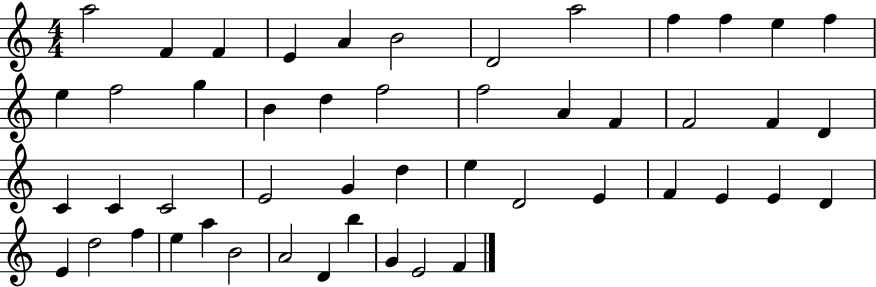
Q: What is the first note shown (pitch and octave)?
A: A5